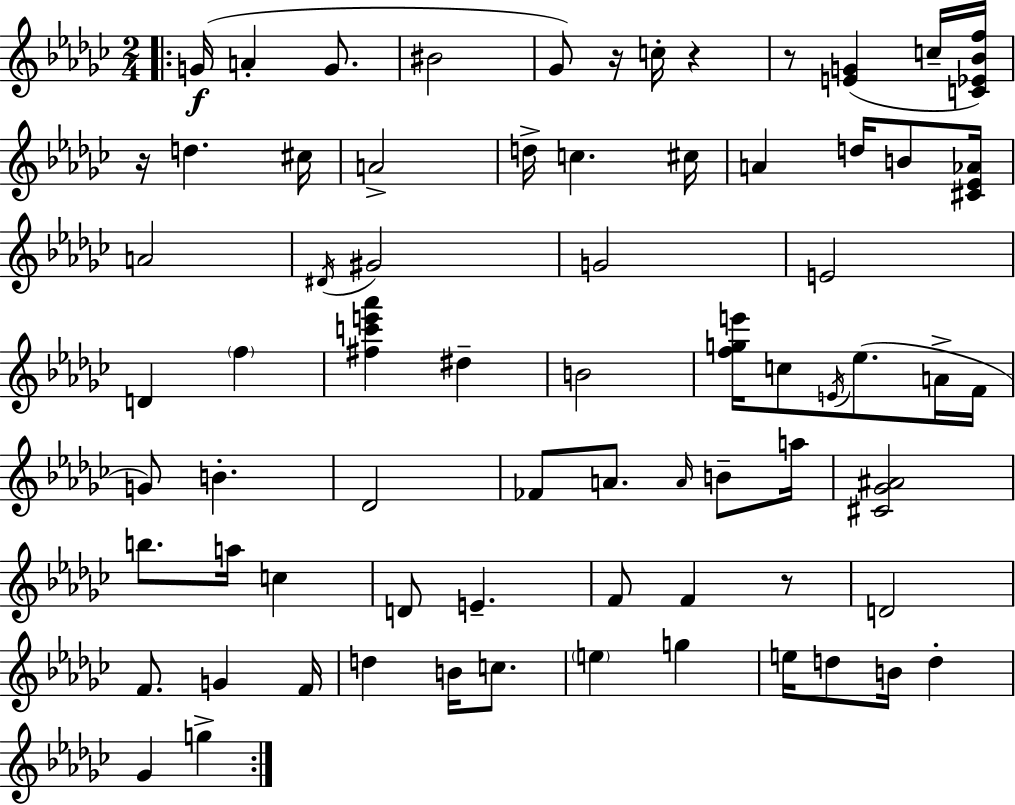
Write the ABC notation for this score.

X:1
T:
M:2/4
L:1/8
K:Ebm
|: (!f!=G/2 .=A2 =G3/2 | ^B4 | G) z/2 .=c/2 z2 | z ([=E=G]2 !tenuto!=c/2 [=C_EBf]/2) |
z/2 =d3 ^c/2 | !accent!=A4 | !accent!=d/2 =c3 ^c/2 | =A2 =d/2 =B [^CE_A]/2 |
=A4 | {/^D/2} ^G4 | =G4 | =E4 |
=D2 f2 | [^f=c'=e'a']2 !tenuto!^d2 | =B4 | [f=g=e']/2 =c {/=E/2} (_e3/2 !accent!=A/2 F/2 |
=G) .=B3 | D4 | _F =A3/2 {=A/2} !tenuto!=B =a/2 | [^CG^A]4 |
=b3/2 =a/2 =c2 | =D !tenuto!=E3 | F F2 z | =D4 |
F3/2 =G2 F/2 | =d2 =B/2 =c3/2 | =e2 =g2 | =e/2 =d =B/2 .=d2 |
G2 !accent!=g2 :|